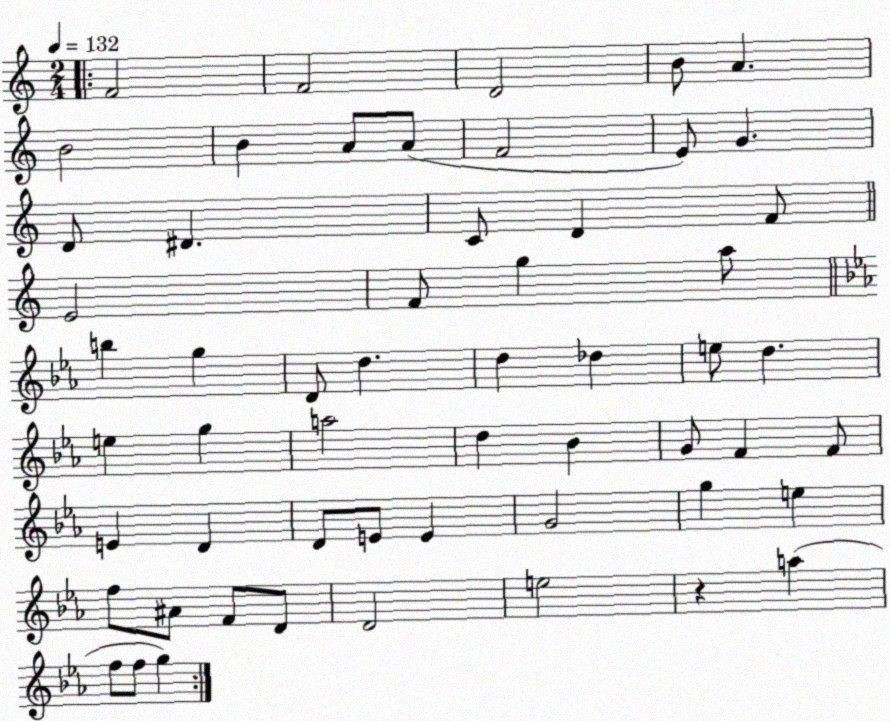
X:1
T:
M:2/4
L:1/8
Q:1/4=132
K:C
|: F4 | F4 | D4 | B A3 |
B4 | B2 A (A | F4 | E) G3 |
D ^D3 | C D2 F ||
K:Am
E4 | F g2 a ||
K:Cm
=b2 g2 | D d3 | d2 _d2 | =e d3 |
=e2 g2 | =a4 | d2 B2 | G F2 F |
=E2 D2 | D =E =E2 | G4 | g2 =e2 |
f ^A F D | D4 | =e4 | z2 (=a2 |
f f g2) :|